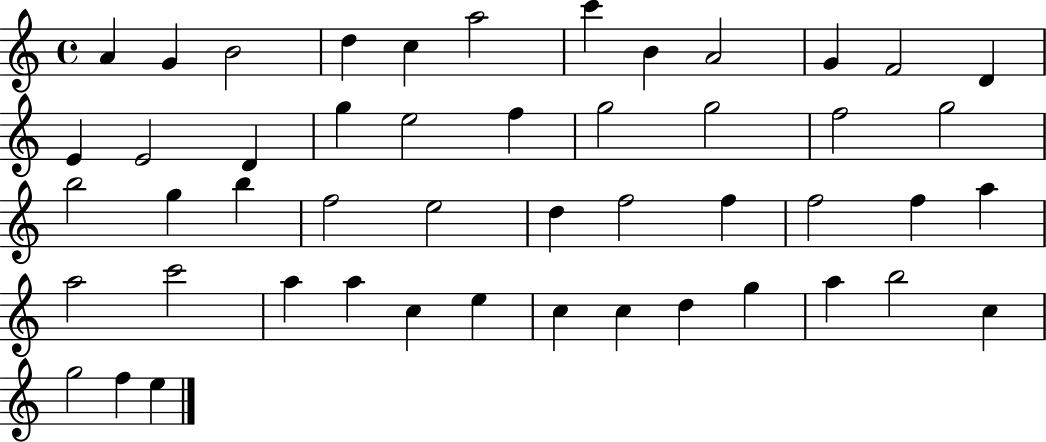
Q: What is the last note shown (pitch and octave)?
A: E5